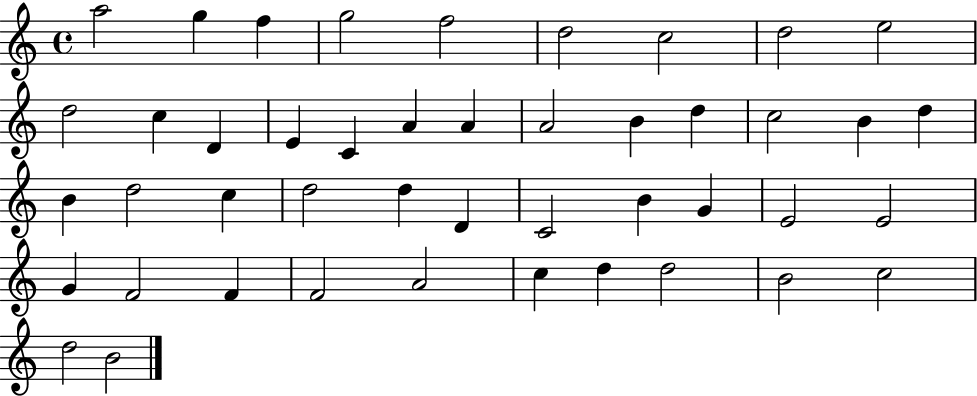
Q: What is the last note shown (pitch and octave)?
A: B4